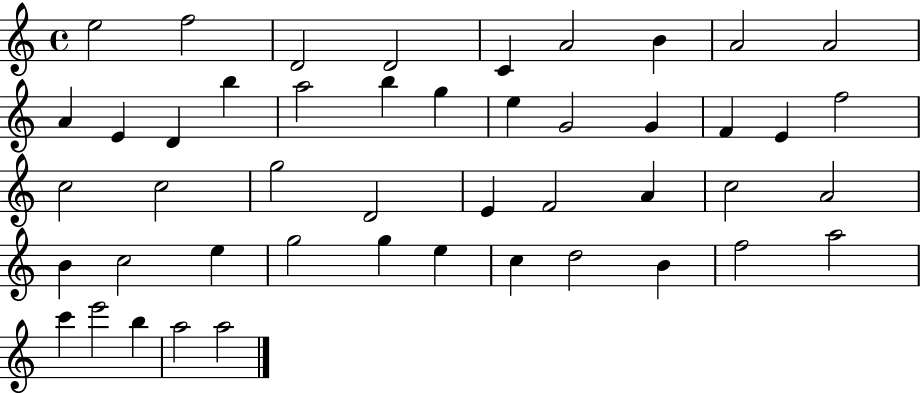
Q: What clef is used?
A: treble